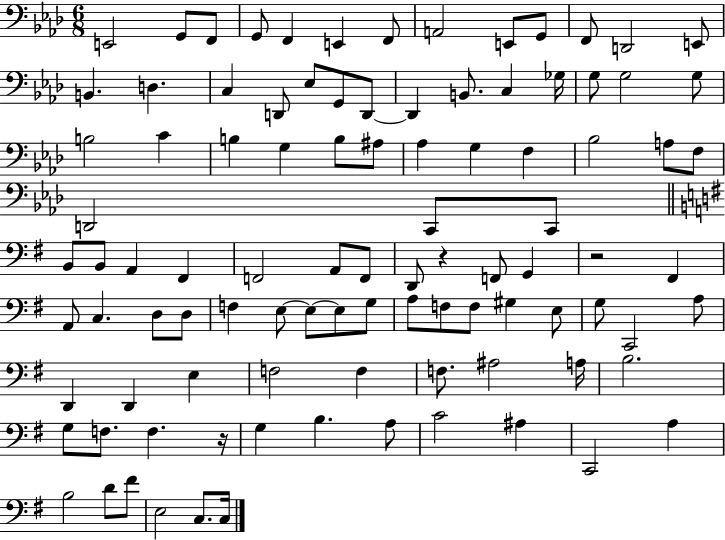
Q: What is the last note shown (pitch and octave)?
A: C3